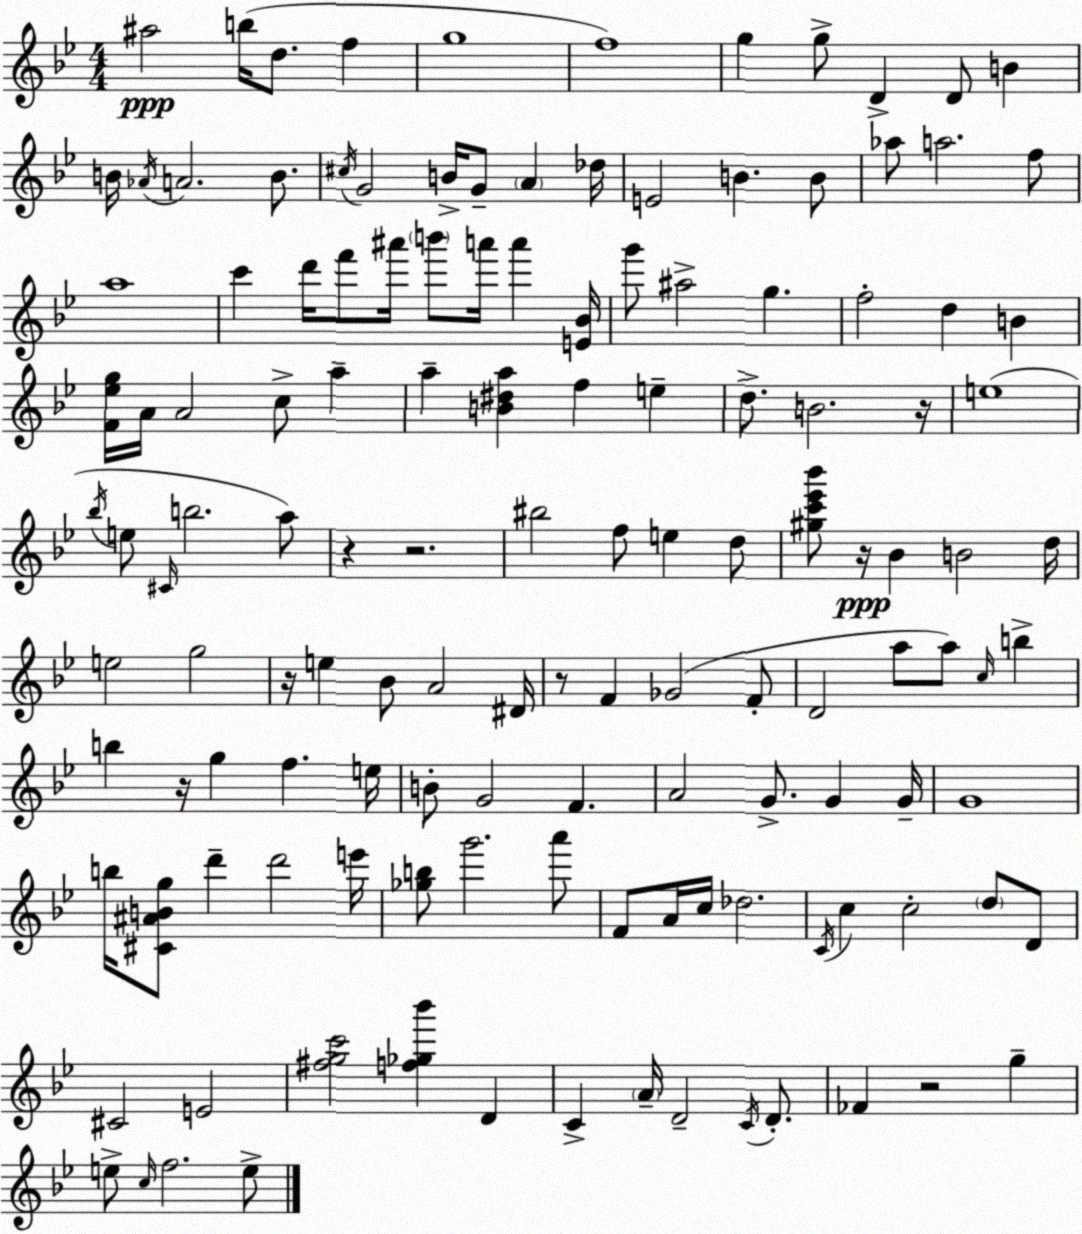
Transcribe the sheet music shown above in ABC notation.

X:1
T:
M:4/4
L:1/8
K:Bb
!ppp!^a4 (=b/2 d3/2 f2 | g8 | f8) | g2 !accent!g !accent!D2 D =B2 |
=B/2 {/_A/2} =A6 =B3/2 | {/^c/2} G4 !accent!=B/2 !tenuto!G A2 _d/2 | =E4 =B3 =B | _a =a6 f |
a8 | c'2 d'/2 f' ^a'/2 =b' =a'/2 =a'2 [=E_B]/2 | g' !accent!^a4 g3 | .f4 d2 =B2 |
[Feg]/2 A/2 A4 !accent!c !tenuto!a2 | !tenuto!a2 [=B^da]2 f2 !tenuto!=e2 | !accent!d3/2 =B6 z/2 | (=e8 |
{/b/2} =e {^C/2} =b6 a) | z2 z6 | ^b4 f =e2 d | [^gc'e'b'] !ppp!z/2 B2 =B4 d/2 |
=e4 g4 | z/2 =e2 B A4 ^D/2 | z F2 (_G4 .F | D4 a a) {c/2} !accent!=b2 |
=b2 z/2 g2 f3 =e/2 | .=B G4 F3 | A4 !accent!G3/2 G2 !tenuto!G/2 | G8 |
=b/2 [^C^A=Bg] !tenuto!d'2 d'4 =e'/2 | [_g=b] =g'6 a' | F A/2 c/2 _d6 | {/C/2} c2 .c4 d D |
^C4 =E4 | [^fgc']4 [=f_gb']2 D2 | !accent!C2 !tenuto!A/2 !tenuto!D4 {/C/2} .D3/2 | _F2 z4 !tenuto!g2 |
!accent!=e {c/2} f6 !accent!=e |]